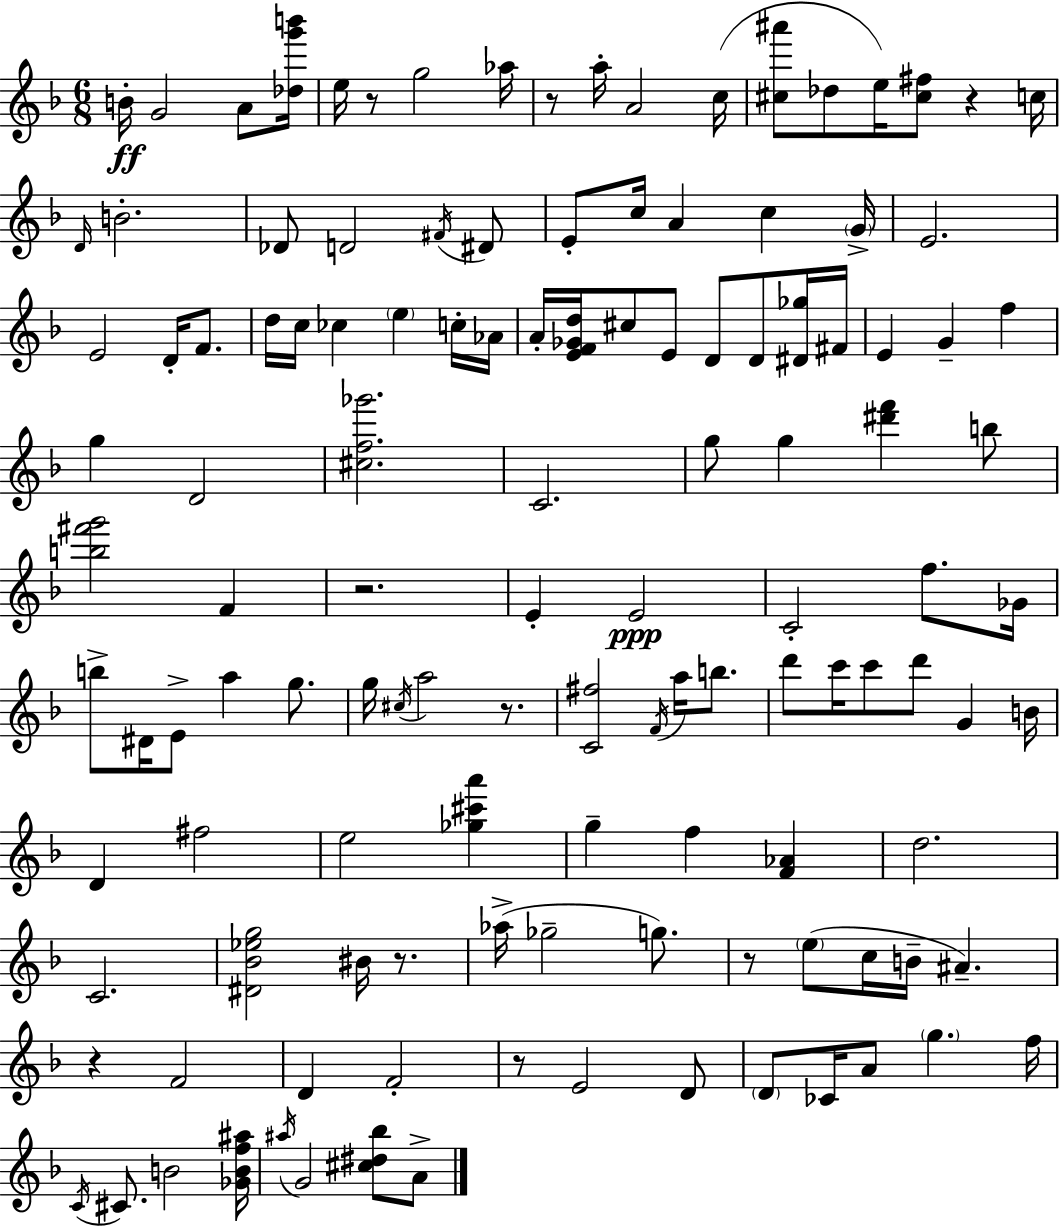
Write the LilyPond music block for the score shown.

{
  \clef treble
  \numericTimeSignature
  \time 6/8
  \key d \minor
  b'16-.\ff g'2 a'8 <des'' g''' b'''>16 | e''16 r8 g''2 aes''16 | r8 a''16-. a'2 c''16( | <cis'' ais'''>8 des''8 e''16) <cis'' fis''>8 r4 c''16 | \break \grace { d'16 } b'2.-. | des'8 d'2 \acciaccatura { fis'16 } dis'8 | e'8-. c''16 a'4 c''4 \parenthesize g'16-> | e'2. | \break e'2 d'16-. f'8. | d''16 c''16 ces''4 \parenthesize e''4 c''16-. aes'16 | a'16-. <e' f' ges' d''>16 cis''8 e'8 d'8 d'8 <dis' ges''>16 fis'16 | e'4 g'4-- f''4 | \break g''4 d'2 | <cis'' f'' ges'''>2. | c'2. | g''8 g''4 <dis''' f'''>4 b''8 | \break <b'' fis''' g'''>2 f'4 | r2. | e'4-. e'2\ppp | c'2-. f''8. ges'16 | \break b''8-> dis'16 e'8-> a''4 g''8. | g''16 \acciaccatura { cis''16 } a''2 r8. | <c' fis''>2 \acciaccatura { f'16 } a''16 b''8. | d'''8 c'''16 c'''8 d'''8 g'4 b'16 | \break d'4 fis''2 | e''2 <ges'' cis''' a'''>4 | g''4-- f''4 <f' aes'>4 | d''2. | \break c'2. | <dis' bes' ees'' g''>2 bis'16 r8. | aes''16->( ges''2-- g''8.) | r8 \parenthesize e''8( c''16 b'16-- ais'4.--) | \break r4 f'2 | d'4 f'2-. | r8 e'2 d'8 | \parenthesize d'8 ces'16 a'8 \parenthesize g''4. f''16 | \break \acciaccatura { c'16 } cis'8. b'2 <ges' b' f'' ais''>16 | \acciaccatura { ais''16 } g'2 <cis'' dis'' bes''>8 a'8-> | \bar "|."
}